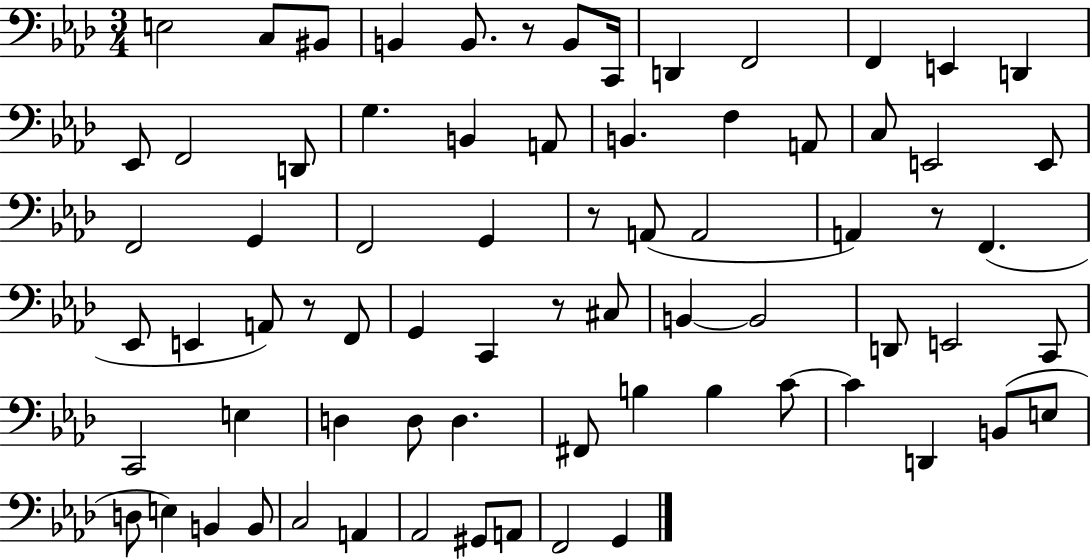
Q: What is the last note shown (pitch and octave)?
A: G2